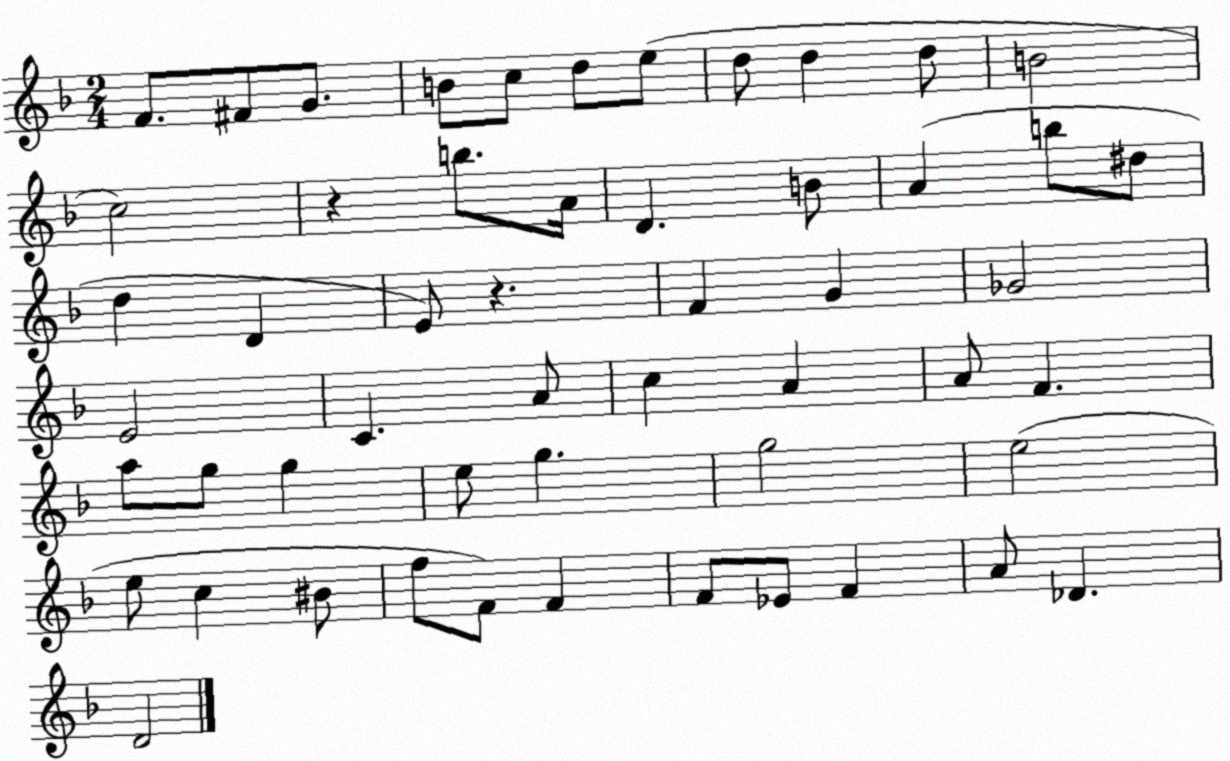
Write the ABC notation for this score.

X:1
T:
M:2/4
L:1/8
K:F
F3/2 ^F G3/2 | =B c d (e | d d2 d | =B4 |
c4) | z2 =b3/2 A/2 | D3 =B | (A2 =b ^d |
d2 D2 | E) z3 | F2 G2 | _G4 |
E4 | C3 A | c2 A2 | A F3 |
a g g2 | e g3 | g4 | (e4 |
e c2 ^B | f F) F2 | F _E F2 | A _D3 |
D4 |]